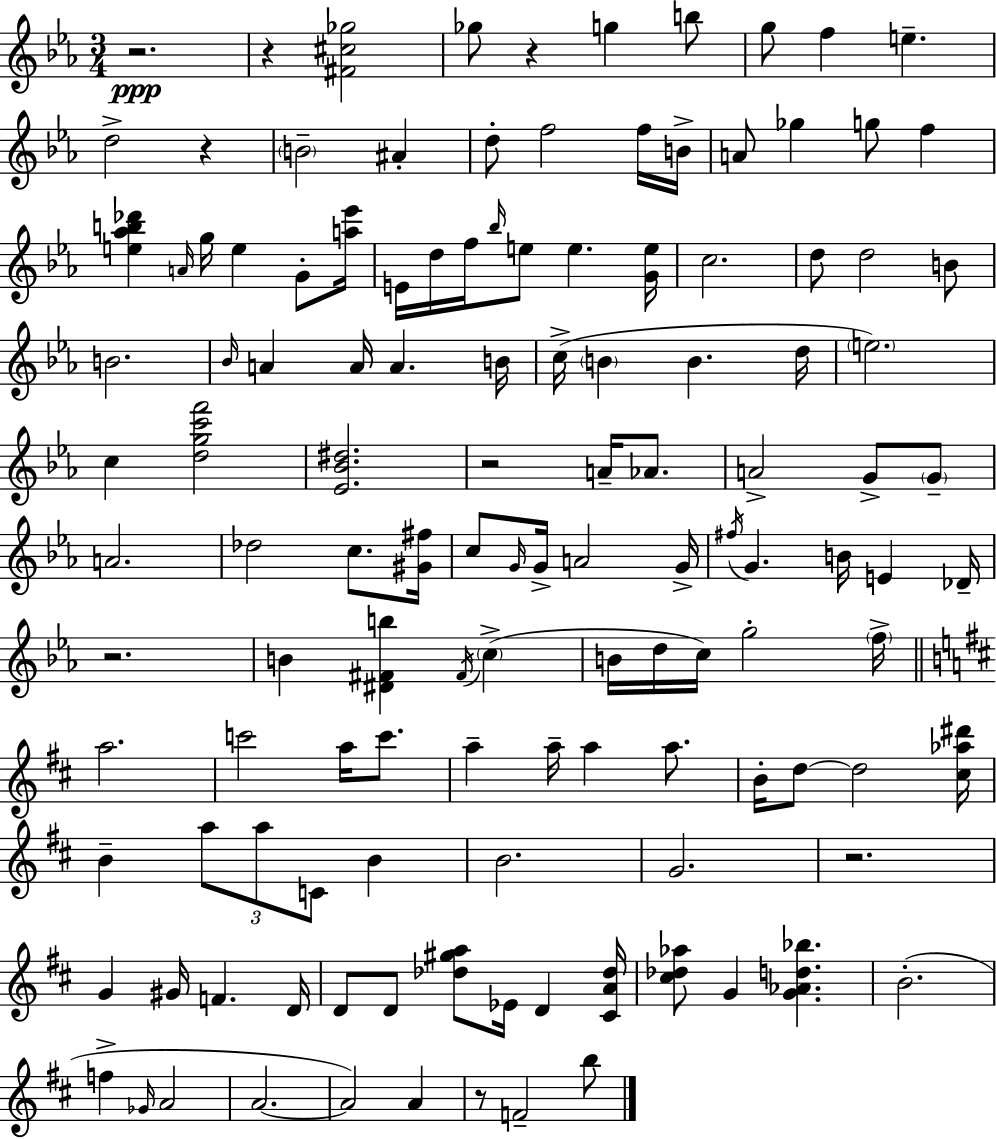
R/h. R/q [F#4,C#5,Gb5]/h Gb5/e R/q G5/q B5/e G5/e F5/q E5/q. D5/h R/q B4/h A#4/q D5/e F5/h F5/s B4/s A4/e Gb5/q G5/e F5/q [E5,Ab5,B5,Db6]/q {A4/s} G5/s E5/q G4/e [A5,Eb6]/s E4/s D5/s F5/s {Bb5/s} E5/e E5/q. [G4,E5]/s C5/h. D5/e D5/h B4/e B4/h. {Bb4/s} A4/q A4/s A4/q. B4/s C5/s B4/q B4/q. D5/s E5/h. C5/q [D5,G5,C6,F6]/h [Eb4,Bb4,D#5]/h. R/h A4/s Ab4/e. A4/h G4/e G4/e A4/h. Db5/h C5/e. [G#4,F#5]/s C5/e {G4/s} G4/s A4/h G4/s {F#5/s} G4/q. B4/s E4/q Db4/s R/h. B4/q [D#4,F#4,B5]/q {F#4/s} C5/q B4/s D5/s C5/s G5/h F5/s A5/h. C6/h A5/s C6/e. A5/q A5/s A5/q A5/e. B4/s D5/e D5/h [C#5,Ab5,D#6]/s B4/q 3(A5/e A5/e C4/e) B4/q B4/h. G4/h. R/h. G4/q G#4/s F4/q. D4/s D4/e D4/e [Db5,G#5,A5]/e Eb4/s D4/q [C#4,A4,Db5]/s [C#5,Db5,Ab5]/e G4/q [G4,Ab4,D5,Bb5]/q. B4/h. F5/q {Gb4/s} A4/h A4/h. A4/h A4/q R/e F4/h B5/e